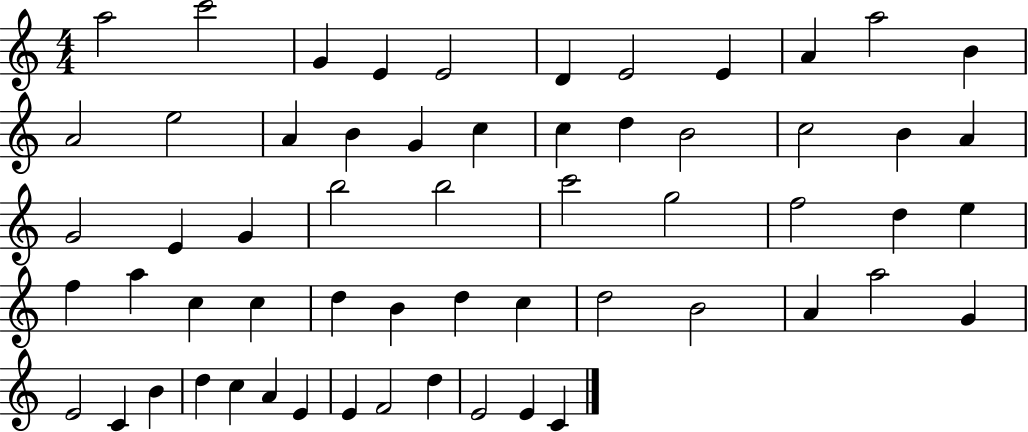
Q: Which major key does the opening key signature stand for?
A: C major